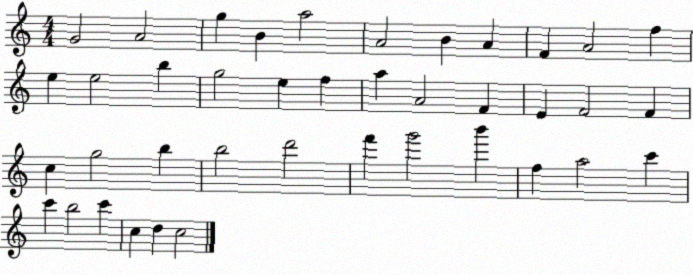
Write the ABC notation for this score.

X:1
T:
M:4/4
L:1/8
K:C
G4 A4 | g2 B2 a4 | A4 B2 A2 | F2 A4 f2 |
e2 e4 b2 | g4 e2 f2 | a2 A4 F2 | E2 F4 F2 |
c2 g4 b2 | b4 d'4 | f'2 g'4 b'2 | f2 a4 c'2 |
c'2 b4 c'2 | c2 d2 c4 |]